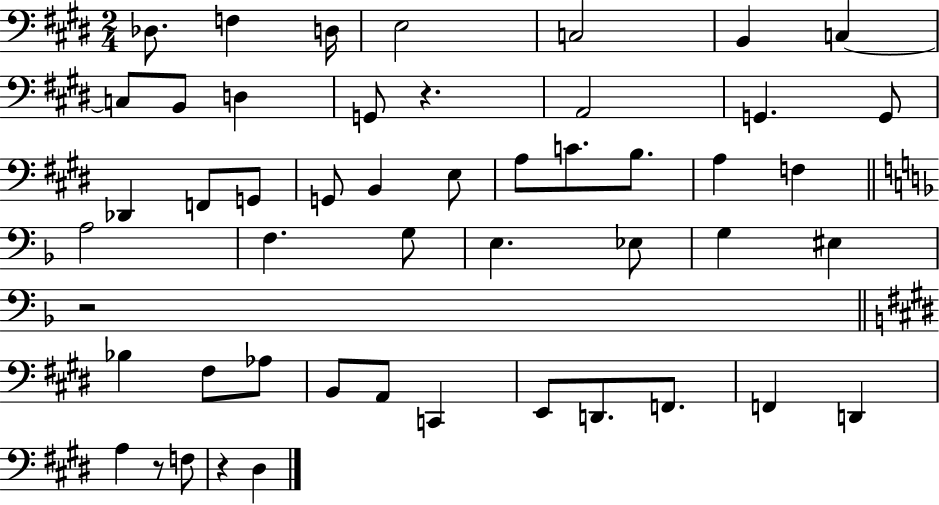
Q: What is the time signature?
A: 2/4